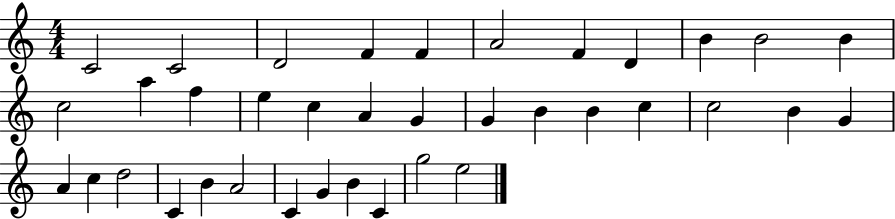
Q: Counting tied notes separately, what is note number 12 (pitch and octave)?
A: C5